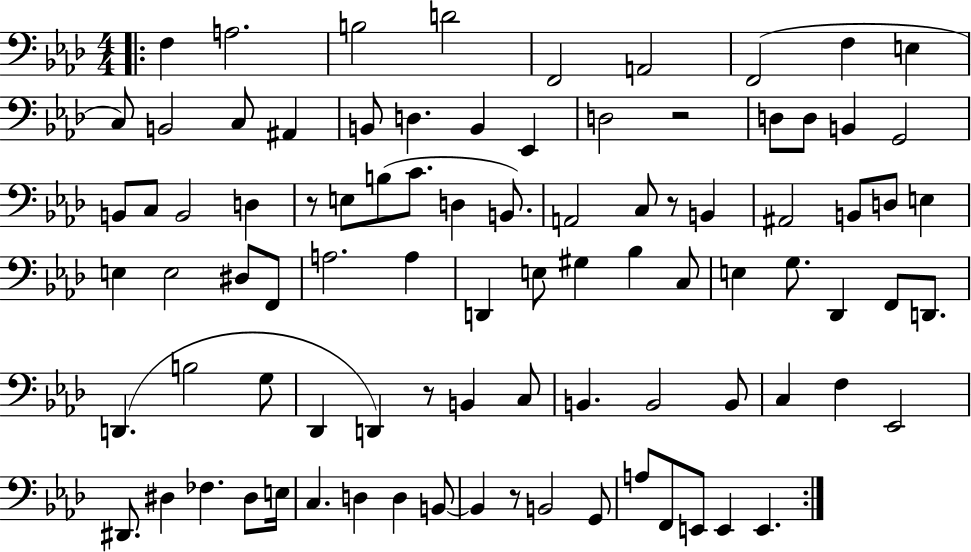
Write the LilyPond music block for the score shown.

{
  \clef bass
  \numericTimeSignature
  \time 4/4
  \key aes \major
  \repeat volta 2 { \bar ".|:" f4 a2. | b2 d'2 | f,2 a,2 | f,2( f4 e4 | \break c8) b,2 c8 ais,4 | b,8 d4. b,4 ees,4 | d2 r2 | d8 d8 b,4 g,2 | \break b,8 c8 b,2 d4 | r8 e8 b8( c'8. d4 b,8.) | a,2 c8 r8 b,4 | ais,2 b,8 d8 e4 | \break e4 e2 dis8 f,8 | a2. a4 | d,4 e8 gis4 bes4 c8 | e4 g8. des,4 f,8 d,8. | \break d,4.( b2 g8 | des,4 d,4) r8 b,4 c8 | b,4. b,2 b,8 | c4 f4 ees,2 | \break dis,8. dis4 fes4. dis8 e16 | c4. d4 d4 b,8~ | b,4 r8 b,2 g,8 | a8 f,8 e,8 e,4 e,4. | \break }
}